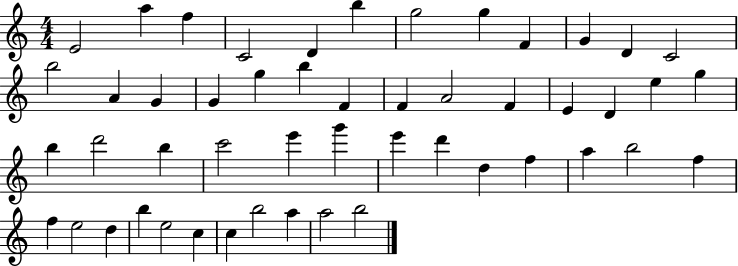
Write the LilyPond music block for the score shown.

{
  \clef treble
  \numericTimeSignature
  \time 4/4
  \key c \major
  e'2 a''4 f''4 | c'2 d'4 b''4 | g''2 g''4 f'4 | g'4 d'4 c'2 | \break b''2 a'4 g'4 | g'4 g''4 b''4 f'4 | f'4 a'2 f'4 | e'4 d'4 e''4 g''4 | \break b''4 d'''2 b''4 | c'''2 e'''4 g'''4 | e'''4 d'''4 d''4 f''4 | a''4 b''2 f''4 | \break f''4 e''2 d''4 | b''4 e''2 c''4 | c''4 b''2 a''4 | a''2 b''2 | \break \bar "|."
}